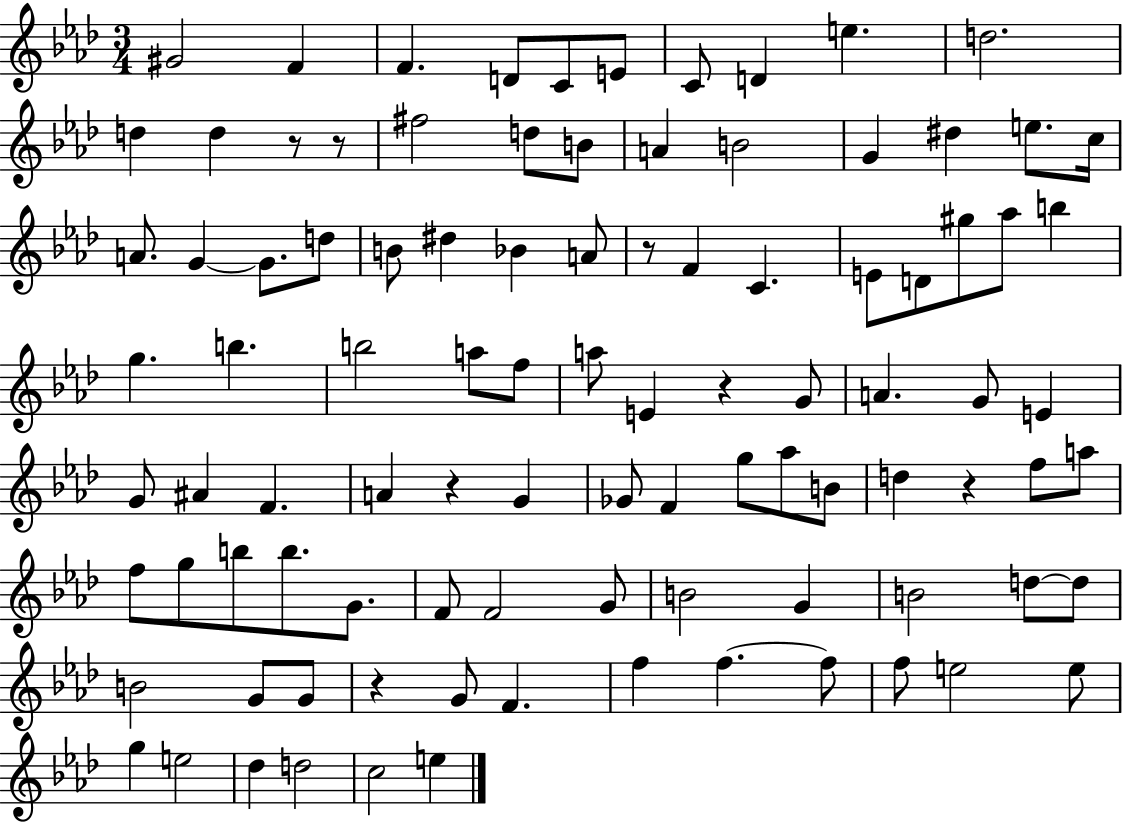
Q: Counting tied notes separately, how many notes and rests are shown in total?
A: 97